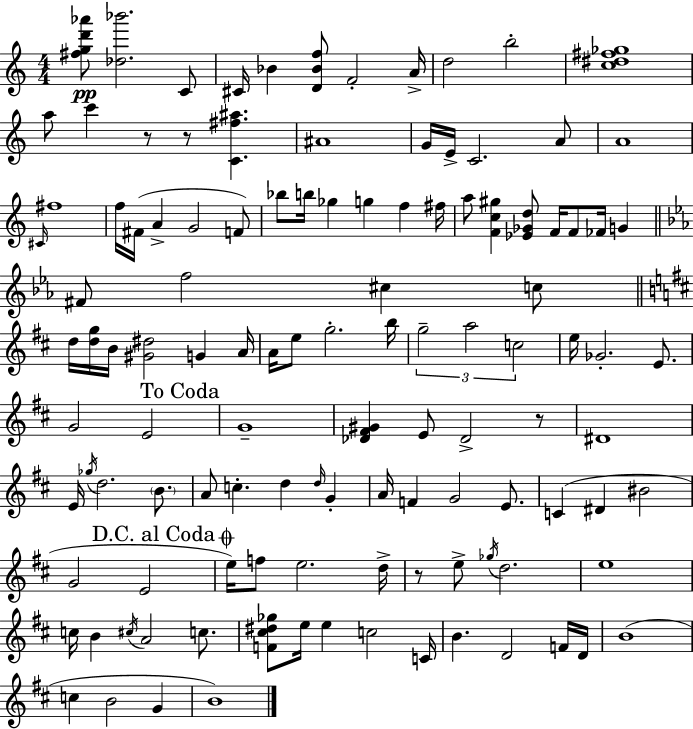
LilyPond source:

{
  \clef treble
  \numericTimeSignature
  \time 4/4
  \key a \minor
  <fis'' g'' d''' aes'''>8\pp <des'' bes'''>2. c'8 | cis'16 bes'4 <d' bes' f''>8 f'2-. a'16-> | d''2 b''2-. | <c'' dis'' fis'' ges''>1 | \break a''8 c'''4 r8 r8 <c' fis'' ais''>4. | ais'1 | g'16 e'16-> c'2. a'8 | a'1 | \break \grace { cis'16 } fis''1 | f''16 fis'16( a'4-> g'2 f'8) | bes''8 b''16 ges''4 g''4 f''4 fis''16 | a''8 <f' c'' gis''>4 <ees' ges' d''>8 f'16 f'8 fes'16 g'4 | \break \bar "||" \break \key c \minor fis'8 f''2 cis''4 c''8 | \bar "||" \break \key d \major d''16 <d'' g''>16 b'16 <gis' dis''>2 g'4 a'16 | a'16 e''8 g''2.-. b''16 | \tuplet 3/2 { g''2-- a''2 c''2 } | e''16 ges'2.-. e'8. | \break g'2 e'2 | \once \override Score.RehearsalMark.break-visibility = #begin-of-line-invisible \once \override Score.RehearsalMark.self-alignment-X = #RIGHT \mark "To Coda" g'1-- | <des' fis' gis'>4 e'8 des'2-> r8 | dis'1 | \break e'16 \acciaccatura { ges''16 } d''2. \parenthesize b'8. | a'8 c''4.-. d''4 \grace { d''16 } g'4-. | a'16 f'4 g'2 e'8. | c'4( dis'4 bis'2 | \break g'2 e'2 | \once \override Score.RehearsalMark.break-visibility = #begin-of-line-invisible \once \override Score.RehearsalMark.self-alignment-X = #RIGHT \mark "D.C. al Coda" <>^\markup { \musicglyph "scripts.coda" } e''16) f''8 e''2. d''16-> | r8 e''8-> \acciaccatura { ges''16 } d''2. | e''1 | \break c''16 b'4 \acciaccatura { cis''16 } a'2 c''8. | <f' cis'' dis'' ges''>8 e''16 e''4 c''2 c'16 | b'4. d'2 f'16 d'16 | b'1( | \break c''4 b'2 g'4 | b'1) | \bar "|."
}